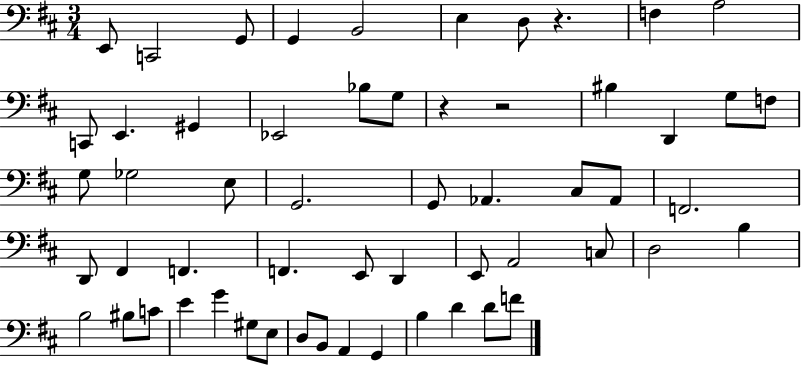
X:1
T:
M:3/4
L:1/8
K:D clef=bass
E,, =C,,4 G,, | G,,2 B,,4 | E,2 D, z3 | =F,2 A,4 |
=C,, E,,3 ^G,,2 | _E,,4 _B, G, | z2 z4 | ^B,2 D,,2 G, =F, |
G, _G,4 E, | G,,6 | G,, _A,,3 C, _A,, | =F,,6 |
D,, F,,2 =F,,3 | =F,,3 E,, D,,2 | E,, A,,4 =C, | D,4 B,2 |
B,4 ^B, =C | E2 G2 ^G, E, | D, B,, A,,2 G,,2 | B,2 D2 D =F |]